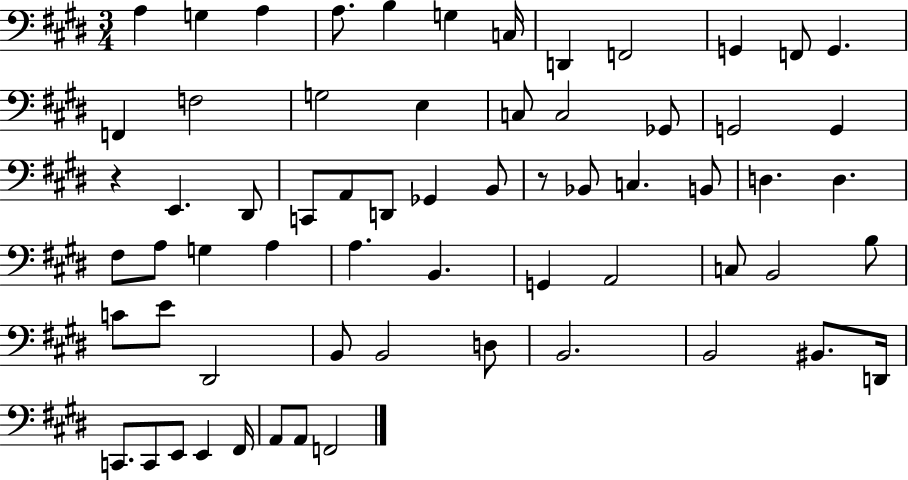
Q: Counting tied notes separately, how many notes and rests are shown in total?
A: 64